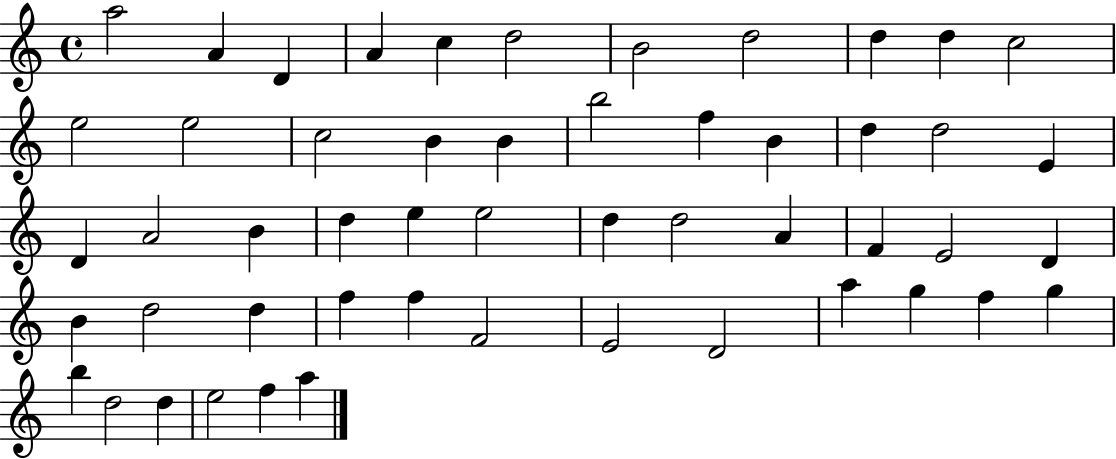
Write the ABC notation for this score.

X:1
T:
M:C
L:1/8
K:C
a4 A2 D2 | A2 c2 d4 | B4 d4 | d2 d2 c4 |
e4 e4 | c4 B2 B2 | b4 f2 B2 | d2 d4 E2 |
D2 A4 B2 | d2 e2 e4 | d2 d4 A2 | F2 E4 D2 |
B2 d4 d2 | f2 f2 F4 | E4 D4 | a2 g2 f2 g2 |
b2 d4 d2 | e4 f2 a2 |]